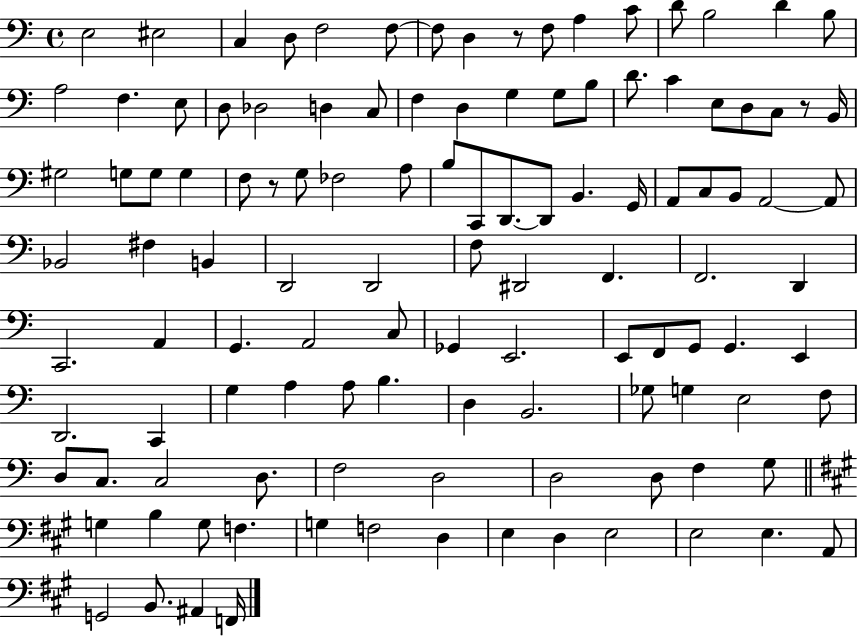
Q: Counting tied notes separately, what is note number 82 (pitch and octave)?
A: B2